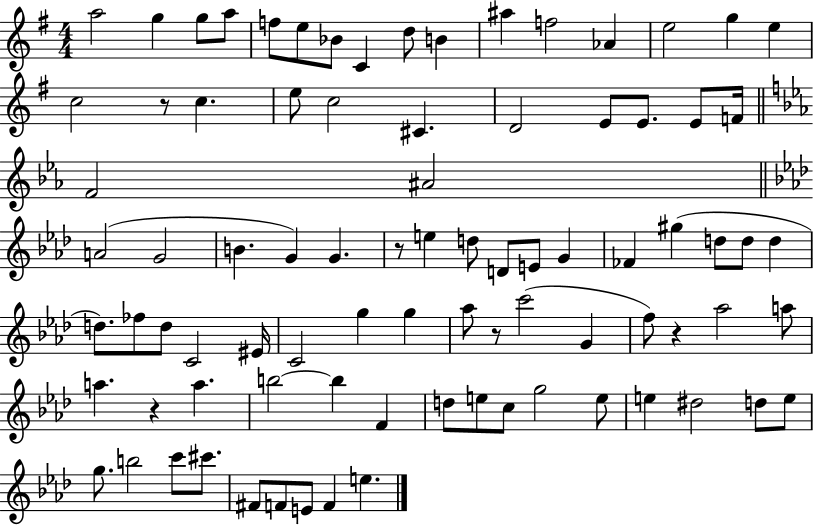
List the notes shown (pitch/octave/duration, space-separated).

A5/h G5/q G5/e A5/e F5/e E5/e Bb4/e C4/q D5/e B4/q A#5/q F5/h Ab4/q E5/h G5/q E5/q C5/h R/e C5/q. E5/e C5/h C#4/q. D4/h E4/e E4/e. E4/e F4/s F4/h A#4/h A4/h G4/h B4/q. G4/q G4/q. R/e E5/q D5/e D4/e E4/e G4/q Fb4/q G#5/q D5/e D5/e D5/q D5/e. Fb5/e D5/e C4/h E#4/s C4/h G5/q G5/q Ab5/e R/e C6/h G4/q F5/e R/q Ab5/h A5/e A5/q. R/q A5/q. B5/h B5/q F4/q D5/e E5/e C5/e G5/h E5/e E5/q D#5/h D5/e E5/e G5/e. B5/h C6/e C#6/e. F#4/e F4/e E4/e F4/q E5/q.